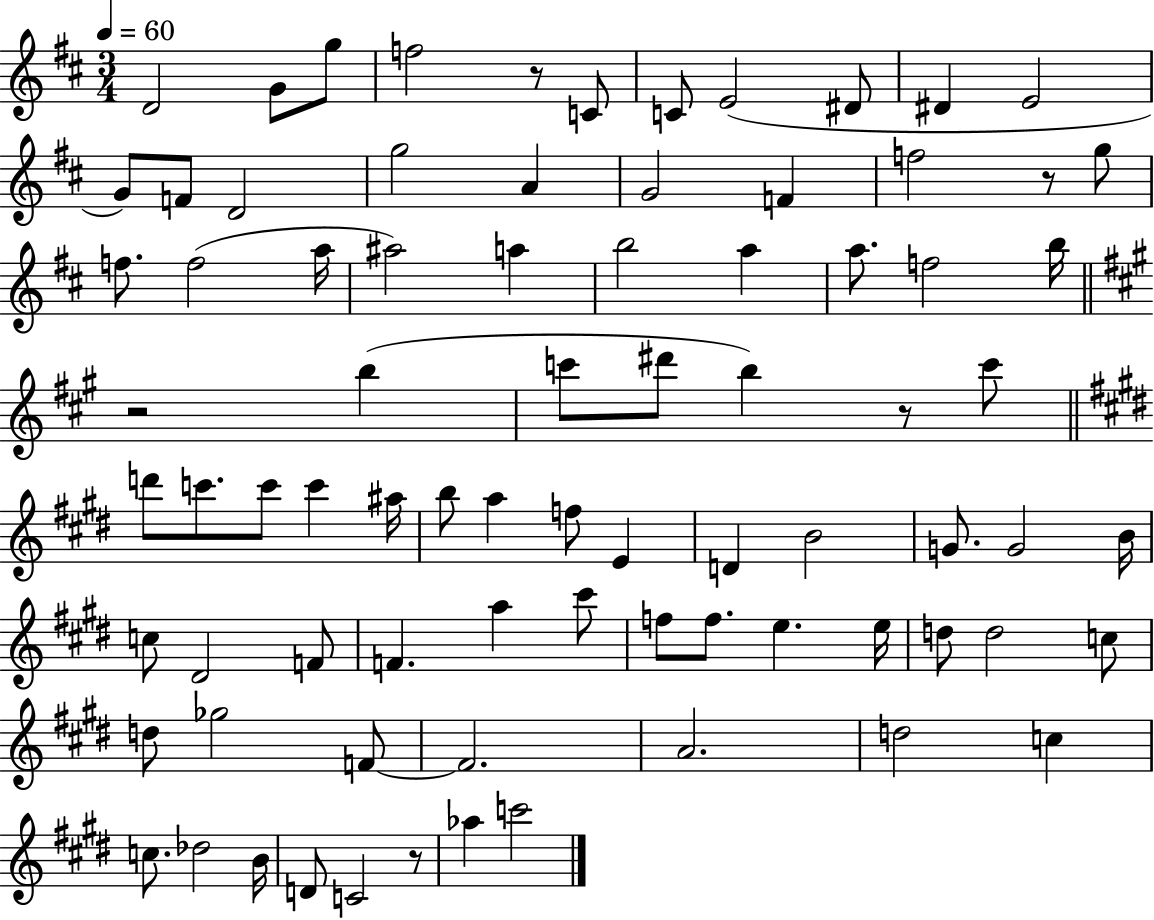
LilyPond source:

{
  \clef treble
  \numericTimeSignature
  \time 3/4
  \key d \major
  \tempo 4 = 60
  d'2 g'8 g''8 | f''2 r8 c'8 | c'8 e'2( dis'8 | dis'4 e'2 | \break g'8) f'8 d'2 | g''2 a'4 | g'2 f'4 | f''2 r8 g''8 | \break f''8. f''2( a''16 | ais''2) a''4 | b''2 a''4 | a''8. f''2 b''16 | \break \bar "||" \break \key a \major r2 b''4( | c'''8 dis'''8 b''4) r8 c'''8 | \bar "||" \break \key e \major d'''8 c'''8. c'''8 c'''4 ais''16 | b''8 a''4 f''8 e'4 | d'4 b'2 | g'8. g'2 b'16 | \break c''8 dis'2 f'8 | f'4. a''4 cis'''8 | f''8 f''8. e''4. e''16 | d''8 d''2 c''8 | \break d''8 ges''2 f'8~ | f'2. | a'2. | d''2 c''4 | \break c''8. des''2 b'16 | d'8 c'2 r8 | aes''4 c'''2 | \bar "|."
}